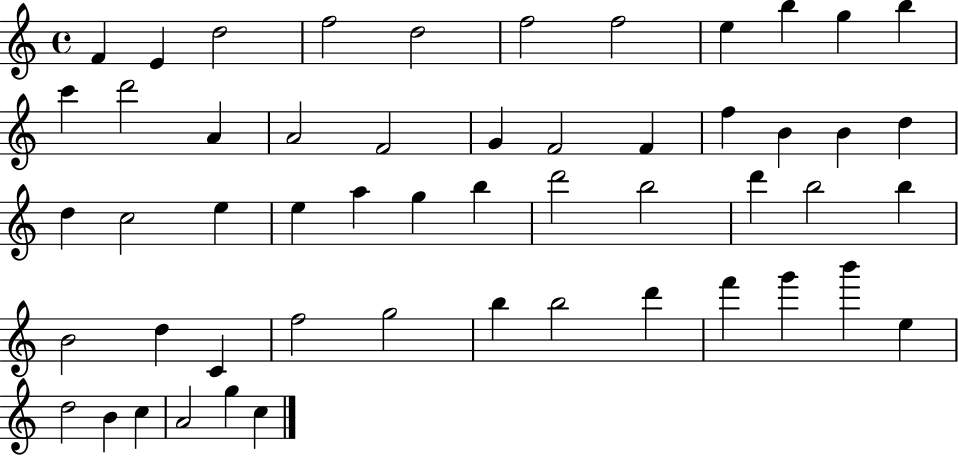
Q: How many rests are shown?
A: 0